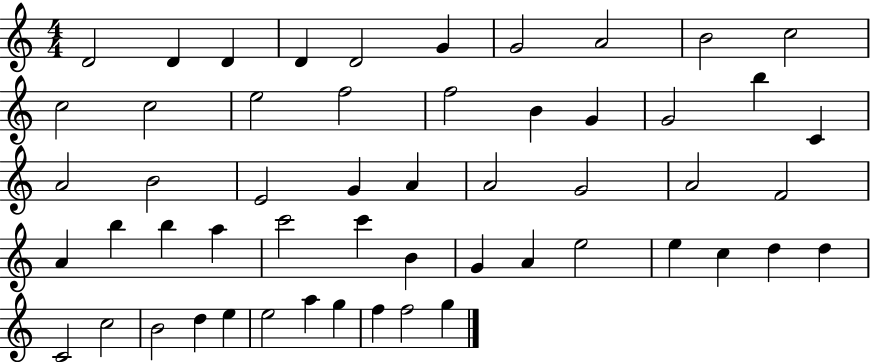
D4/h D4/q D4/q D4/q D4/h G4/q G4/h A4/h B4/h C5/h C5/h C5/h E5/h F5/h F5/h B4/q G4/q G4/h B5/q C4/q A4/h B4/h E4/h G4/q A4/q A4/h G4/h A4/h F4/h A4/q B5/q B5/q A5/q C6/h C6/q B4/q G4/q A4/q E5/h E5/q C5/q D5/q D5/q C4/h C5/h B4/h D5/q E5/q E5/h A5/q G5/q F5/q F5/h G5/q